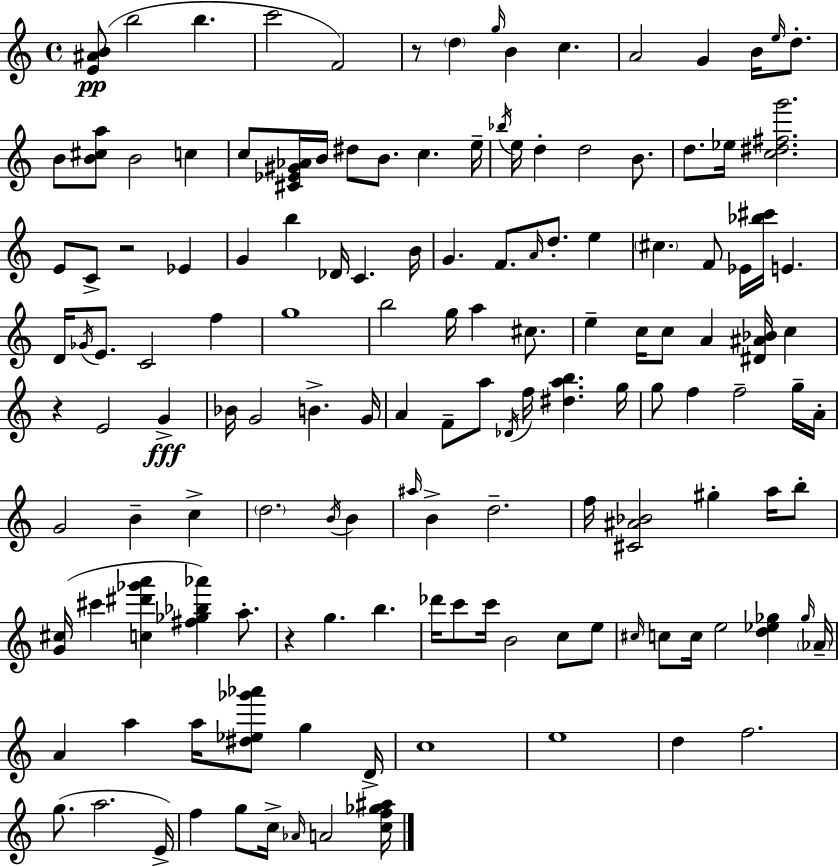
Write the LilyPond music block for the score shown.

{
  \clef treble
  \time 4/4
  \defaultTimeSignature
  \key c \major
  <e' ais' b'>8(\pp b''2 b''4. | c'''2 f'2) | r8 \parenthesize d''4 \grace { g''16 } b'4 c''4. | a'2 g'4 b'16 \grace { e''16 } d''8.-. | \break b'8 <b' cis'' a''>8 b'2 c''4 | c''8 <cis' ees' gis' aes'>16 b'16 dis''8 b'8. c''4. e''16-- | \acciaccatura { bes''16 } e''16 d''4-. d''2 b'8. | d''8. ees''16 <c'' dis'' fis'' g'''>2. | \break e'8 c'8-> r2 ees'4 | g'4 b''4 des'16 c'4. b'16 | g'4. f'8. \grace { a'16 } d''8.-. e''4 | \parenthesize cis''4. f'8 ees'16 <bes'' cis'''>16 e'4. | \break d'16 \acciaccatura { ges'16 } e'8. c'2 f''4 | g''1 | b''2 g''16 a''4 cis''8. | e''4-- c''16 c''8 a'4 <dis' ais' bes'>16 c''4 | \break r4 e'2 g'4->\fff | bes'16 g'2 b'4.-> g'16 | a'4 f'8-- a''8 \acciaccatura { des'16 } f''16 <dis'' a'' b''>4. g''16 | g''8 f''4 f''2-- g''16-- a'16-. | \break g'2 b'4-- c''4-> | \parenthesize d''2. \acciaccatura { b'16 } b'4 | \grace { ais''16 } b'4-> d''2.-- | f''16 <cis' ais' bes'>2 gis''4-. a''16 b''8-. | \break <g' cis''>16( cis'''4 <c'' dis''' ges''' a'''>4 <fis'' ges'' bes'' aes'''>4) a''8.-. | r4 g''4. b''4. | des'''16 c'''8 c'''16 b'2 c''8 e''8 | \grace { cis''16 } c''8 c''16 e''2 <d'' ees'' ges''>4 \grace { ges''16 } \parenthesize aes'16-- | \break a'4 a''4 a''16 <dis'' ees'' ges''' aes'''>8 g''4 d'16-> | c''1 | e''1 | d''4 f''2. | \break g''8.( a''2. e'16->) | f''4 g''8 c''16-> \grace { aes'16 } a'2 <c'' f'' ges'' ais''>16 | \bar "|."
}